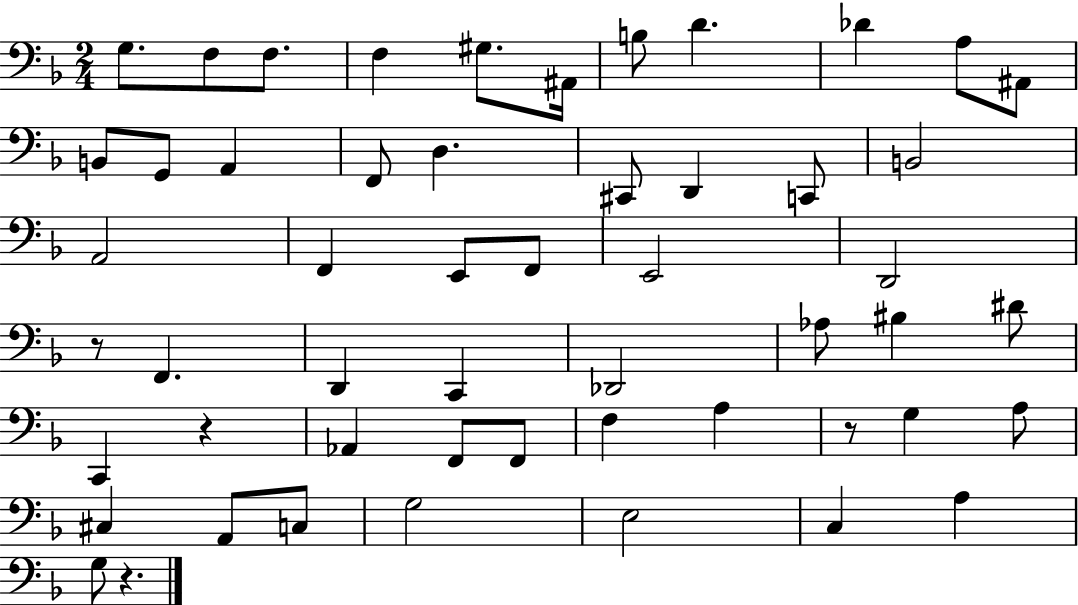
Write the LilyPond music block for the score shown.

{
  \clef bass
  \numericTimeSignature
  \time 2/4
  \key f \major
  g8. f8 f8. | f4 gis8. ais,16 | b8 d'4. | des'4 a8 ais,8 | \break b,8 g,8 a,4 | f,8 d4. | cis,8 d,4 c,8 | b,2 | \break a,2 | f,4 e,8 f,8 | e,2 | d,2 | \break r8 f,4. | d,4 c,4 | des,2 | aes8 bis4 dis'8 | \break c,4 r4 | aes,4 f,8 f,8 | f4 a4 | r8 g4 a8 | \break cis4 a,8 c8 | g2 | e2 | c4 a4 | \break g8 r4. | \bar "|."
}